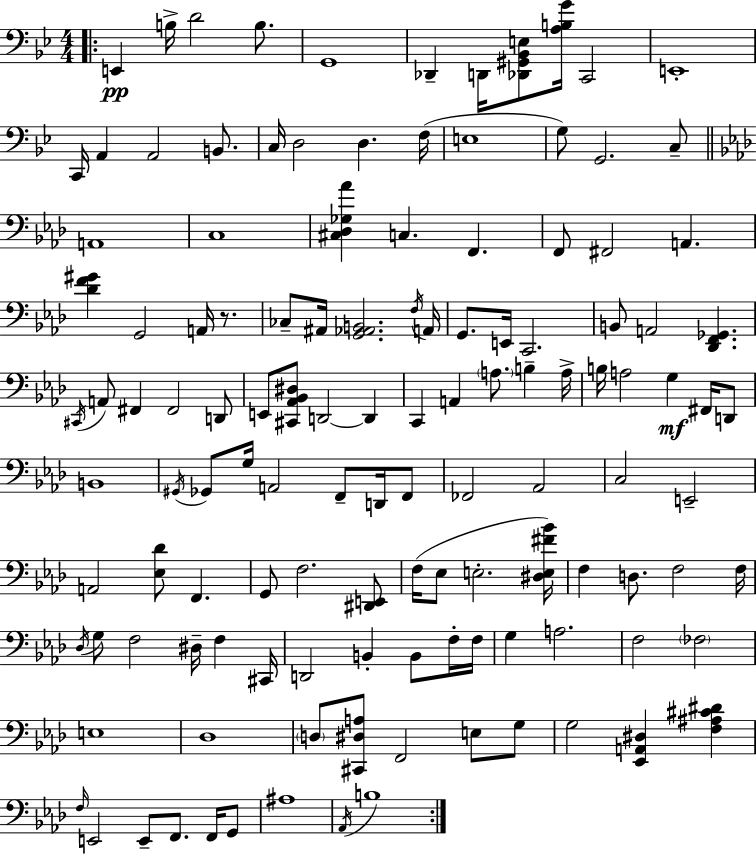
E2/q B3/s D4/h B3/e. G2/w Db2/q D2/s [Db2,G#2,Bb2,E3]/e [A3,B3,G4]/s C2/h E2/w C2/s A2/q A2/h B2/e. C3/s D3/h D3/q. F3/s E3/w G3/e G2/h. C3/e A2/w C3/w [C#3,Db3,Gb3,Ab4]/q C3/q. F2/q. F2/e F#2/h A2/q. [Db4,F4,G#4]/q G2/h A2/s R/e. Cb3/e A#2/s [G2,Ab2,B2]/h. {F3/s} A2/s G2/e. E2/s C2/h. B2/e A2/h [Db2,F2,Gb2]/q. {C#2/s} A2/e F#2/q F#2/h D2/e E2/e [C#2,Ab2,Bb2,D#3]/e D2/h D2/q C2/q A2/q A3/e. B3/q A3/s B3/s A3/h G3/q F#2/s D2/e B2/w {G#2/s} Gb2/e G3/s A2/h F2/e D2/s F2/e Fb2/h Ab2/h C3/h E2/h A2/h [Eb3,Db4]/e F2/q. G2/e F3/h. [D#2,E2]/e F3/s Eb3/e E3/h. [D#3,E3,F#4,Bb4]/s F3/q D3/e. F3/h F3/s {Db3/s} G3/e F3/h D#3/s F3/q C#2/s D2/h B2/q B2/e F3/s F3/s G3/q A3/h. F3/h Fb3/h E3/w Db3/w D3/e [C#2,D#3,A3]/e F2/h E3/e G3/e G3/h [Eb2,A2,D#3]/q [F3,A#3,C#4,D#4]/q {F3/s} E2/h E2/e F2/e. F2/s G2/e A#3/w {Ab2/s} B3/w